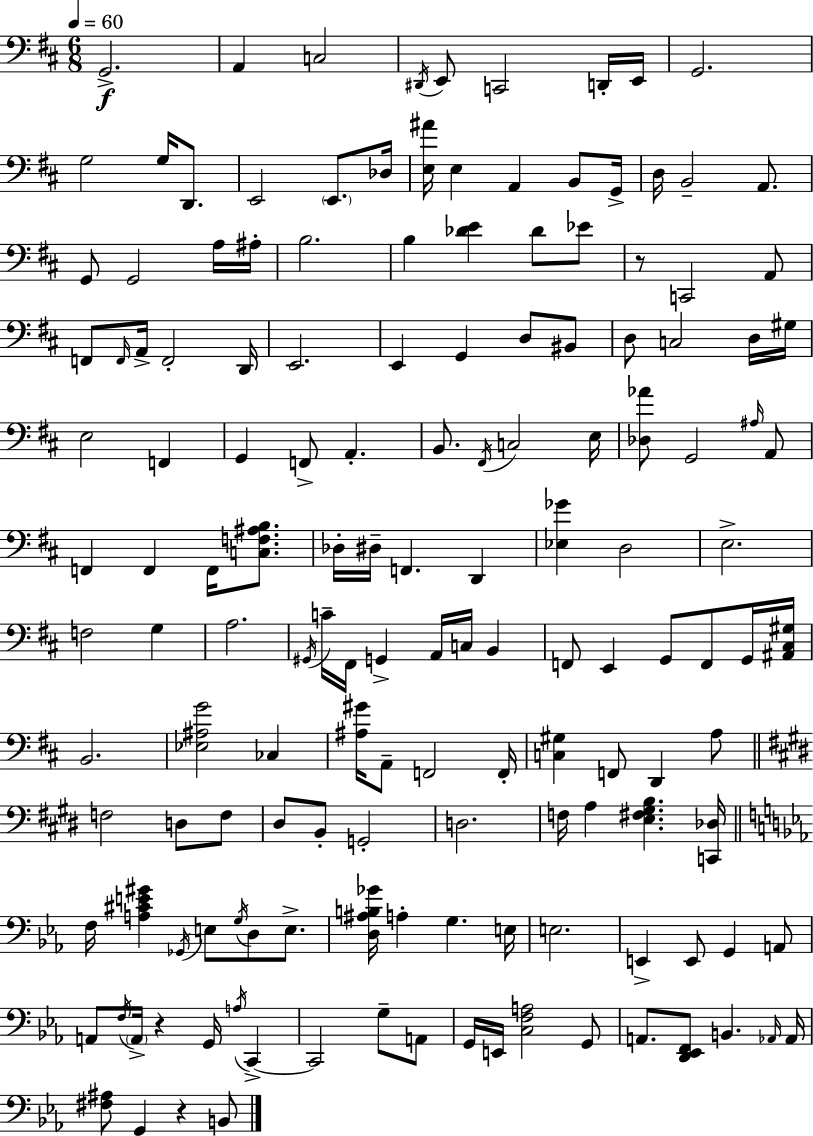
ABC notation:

X:1
T:
M:6/8
L:1/8
Q:1/4=60
K:D clef=bass
!f!!accent!G,,6 | A,,2 =C,4 | {/^D,,/2} E,, =C,,4 .=D,,/2 E,,/2 | G,,6 |
G,4 G,/2 D,,3/2 | E,,4 E,,3/2 _D,/2 | [E,^A]/2 E,2 =A,,2 B,, !accent!G,,/2 | D,/2 !tenuto!B,,4 A,,3/2 |
G,, G,,4 A,/2 .^A,/2 | B,6 | B,2 [_DE]2 _D _E | z =C,,4 A,, |
=F,, {=F,,/2} !accent!A,,/2 .=F,,4 D,,/2 | E,,6 | E,,2 G,,2 D, ^B,, | D, =C,4 D,/2 ^G,/2 |
E,4 =F,,2 | G,,2 !accent!=F,, .A,,3 | B,,3/2 {/F,,/2} =C,4 E,/2 | [_D,_A] G,,4 {^A,/2} =A,, |
=F,,2 =F,,2 =F,,/2 [=C,=F,^A,B,]3/2 | ._D,/2 !tenuto!^D,/2 =F,,3 =D,,2 | [_E,_G]2 D,4 | !accent!E,6 |
=F,4 G,2 | A,6 | {/^G,,/2} !tenuto!=C/2 F,,/2 !accent!=G,,2 A,,/2 =C,/2 B,,2 | =F,, E,,2 G,, =F,, G,,/2 [^A,,C,^G,]/2 |
B,,6 | [_E,^A,G]4 _C,2 | [^A,^G]/2 !tenuto!=A,, =F,,4 .=F,,/2 | [=C,^G,]2 =F,, D,,2 A, ||
K:E clef=bass
=F,4 =D, =F, | D, .B,, .=G,,4 | =D,6 | =F,/2 A,2 [E,^F,G,B,]3 [=C,,_D,]/2 ||
K:Eb clef=bass
F,/2 [=A,^C=E^G]2 {/_G,,/2} =E, {/=G,/2} D, !accent!=E,3/2 | [D,^A,=B,_G]/2 .=A,2 =G,3 =E,/2 | =E,6 | !accent!=E,,2 =E,, G,,2 =A,, |
=A,, {/F,/2} !accent!=A,,/2 z2 G,,/2 {/=A,/2} !accent!C,,2- | C,,4 !tenuto!G, =A,, | G,,/2 =E,,/2 [C,F,=A,]4 G,, | =A,,3/2 [D,,E,,F,,] =B,,3 {_A,,/2} _A,,/2 |
[^F,^A,] G,,2 z2 =B,, |]